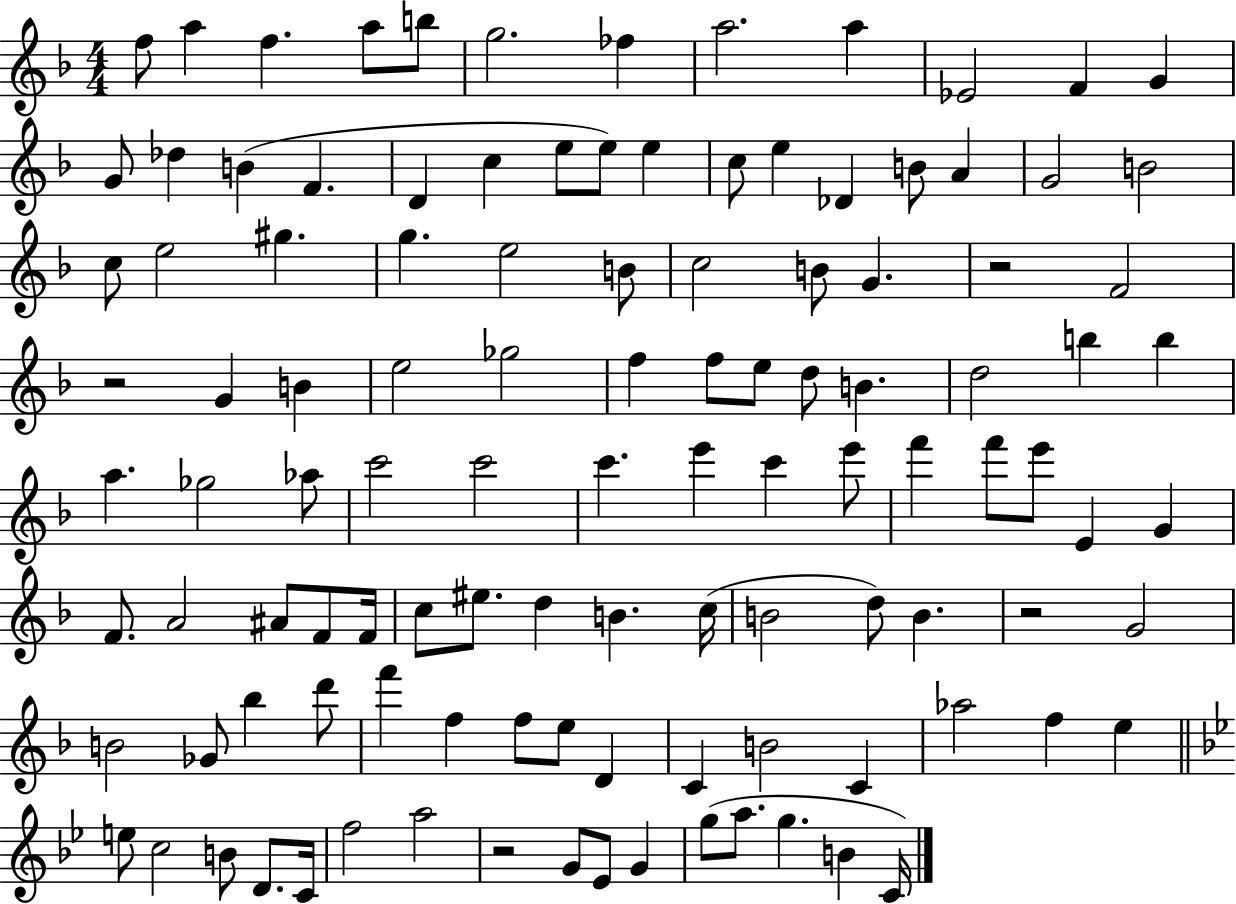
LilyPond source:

{
  \clef treble
  \numericTimeSignature
  \time 4/4
  \key f \major
  f''8 a''4 f''4. a''8 b''8 | g''2. fes''4 | a''2. a''4 | ees'2 f'4 g'4 | \break g'8 des''4 b'4( f'4. | d'4 c''4 e''8 e''8) e''4 | c''8 e''4 des'4 b'8 a'4 | g'2 b'2 | \break c''8 e''2 gis''4. | g''4. e''2 b'8 | c''2 b'8 g'4. | r2 f'2 | \break r2 g'4 b'4 | e''2 ges''2 | f''4 f''8 e''8 d''8 b'4. | d''2 b''4 b''4 | \break a''4. ges''2 aes''8 | c'''2 c'''2 | c'''4. e'''4 c'''4 e'''8 | f'''4 f'''8 e'''8 e'4 g'4 | \break f'8. a'2 ais'8 f'8 f'16 | c''8 eis''8. d''4 b'4. c''16( | b'2 d''8) b'4. | r2 g'2 | \break b'2 ges'8 bes''4 d'''8 | f'''4 f''4 f''8 e''8 d'4 | c'4 b'2 c'4 | aes''2 f''4 e''4 | \break \bar "||" \break \key bes \major e''8 c''2 b'8 d'8. c'16 | f''2 a''2 | r2 g'8 ees'8 g'4 | g''8( a''8. g''4. b'4 c'16) | \break \bar "|."
}